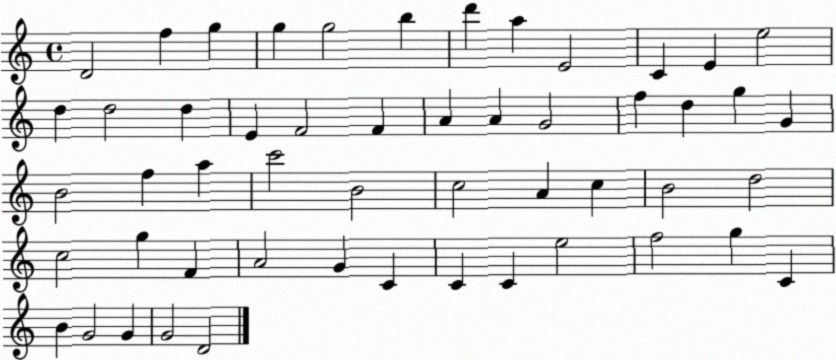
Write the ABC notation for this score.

X:1
T:
M:C
L:1/8
K:C
D4 f2 g2 | g2 g4 b2 | d'2 a2 E4 | C2 E2 e4 |
d2 d4 d2 | E2 F4 F2 | A2 A2 G4 | f2 d2 g2 G2 |
B4 f2 a2 | c'4 B4 | c4 A2 c2 | B4 d4 |
c4 g2 F2 | A4 G2 C2 | C2 C2 e4 | f4 g2 C2 |
B2 G4 G2 | G4 D4 |]